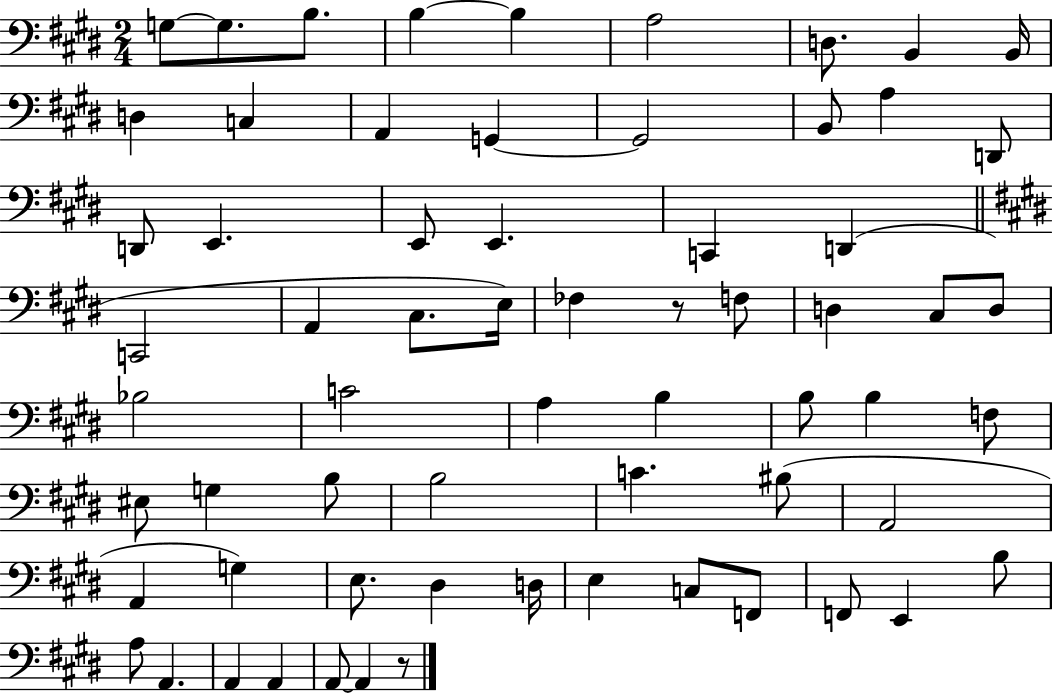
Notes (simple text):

G3/e G3/e. B3/e. B3/q B3/q A3/h D3/e. B2/q B2/s D3/q C3/q A2/q G2/q G2/h B2/e A3/q D2/e D2/e E2/q. E2/e E2/q. C2/q D2/q C2/h A2/q C#3/e. E3/s Fb3/q R/e F3/e D3/q C#3/e D3/e Bb3/h C4/h A3/q B3/q B3/e B3/q F3/e E#3/e G3/q B3/e B3/h C4/q. B#3/e A2/h A2/q G3/q E3/e. D#3/q D3/s E3/q C3/e F2/e F2/e E2/q B3/e A3/e A2/q. A2/q A2/q A2/e A2/q R/e